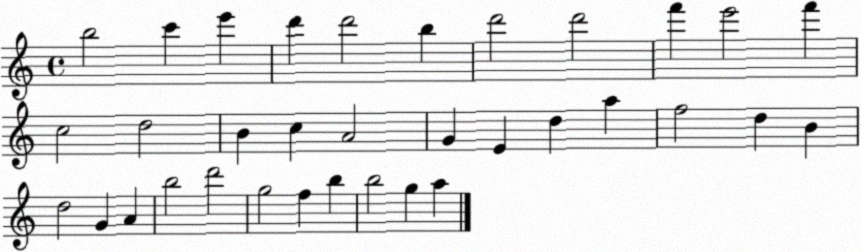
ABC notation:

X:1
T:
M:C
L:1/8
K:C
b4 c'2 e'2 | d'2 d'4 b2 | d'4 d'4 | f'2 e'4 f'2 |
c4 d4 | B2 c2 A4 | G2 E2 d2 a2 | f4 d2 B2 |
d4 G2 A2 | b4 d'4 | g4 f2 b2 | b4 g2 a2 |]